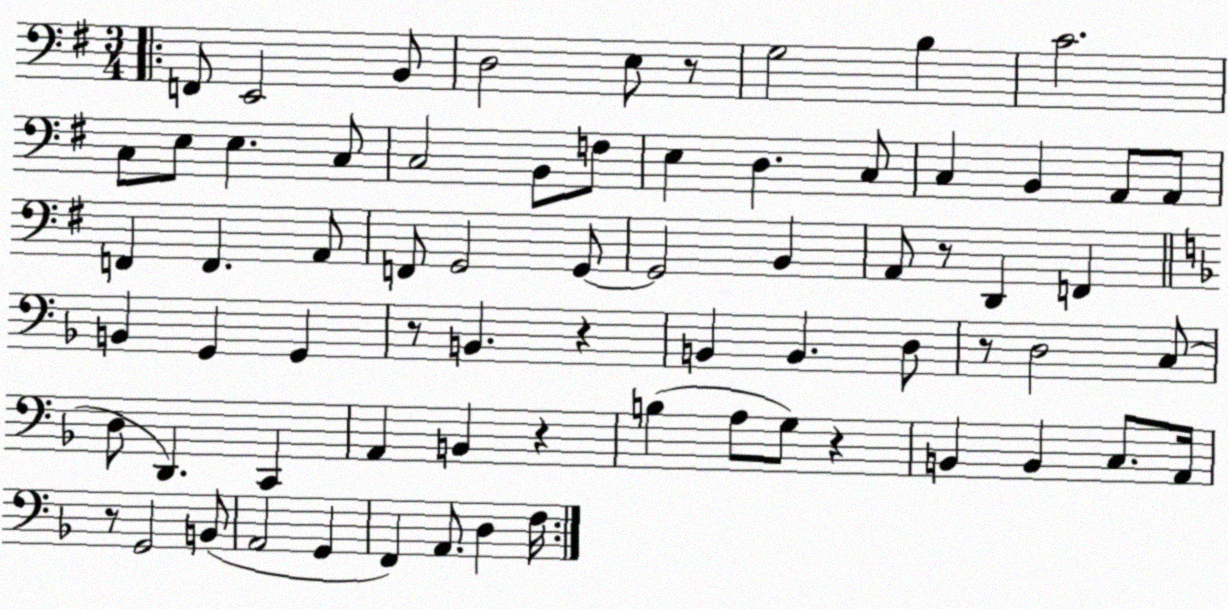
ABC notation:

X:1
T:
M:3/4
L:1/8
K:G clef=bass
|: =F,, E,,4 B,, | D,4 E, z | G,4 B,2 | C6 |
C, E, E,3 C, | C,4 B,, =F, | E,2 D,3 C, | C,2 B,,2 A,, A,, |
=F,,2 =F,,3 A,, | =F,, G,,4 G,,- | G,,4 B,,2 | A,, z D,,2 =F,,2 ||
K:F clef=bass
=B,,2 G,,2 G,,2 | z =B,,3 z2 | =B,,2 =B,,3 D, | z D,4 (C, |
D, D,,3) C,,2 | A,,2 =B,,2 z2 | (=B,2 A, G,) z2 | =B,,2 =B,,2 C,3/2 A,,/2 |
z G,,4 (=B,, | A,,4 G,,2 | F,,2) A,,3/2 D,2 F,/2 :|